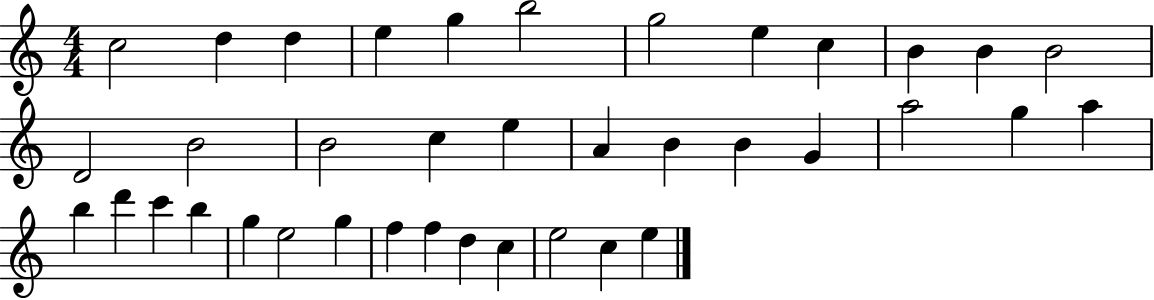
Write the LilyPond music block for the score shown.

{
  \clef treble
  \numericTimeSignature
  \time 4/4
  \key c \major
  c''2 d''4 d''4 | e''4 g''4 b''2 | g''2 e''4 c''4 | b'4 b'4 b'2 | \break d'2 b'2 | b'2 c''4 e''4 | a'4 b'4 b'4 g'4 | a''2 g''4 a''4 | \break b''4 d'''4 c'''4 b''4 | g''4 e''2 g''4 | f''4 f''4 d''4 c''4 | e''2 c''4 e''4 | \break \bar "|."
}